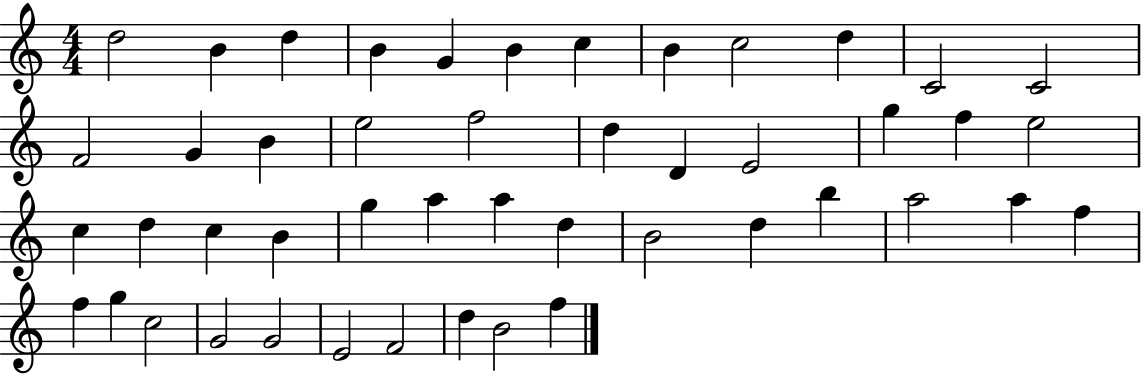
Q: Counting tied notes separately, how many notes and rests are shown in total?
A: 47